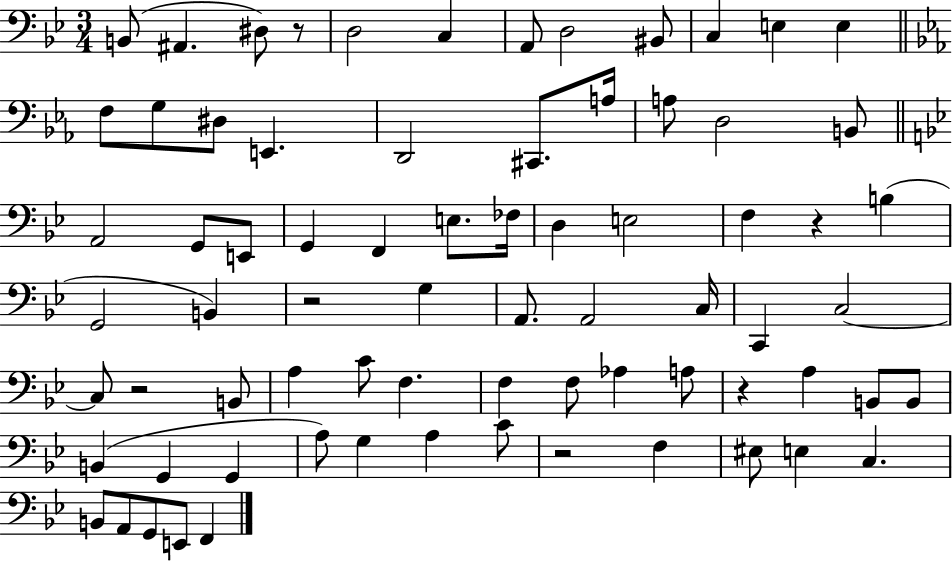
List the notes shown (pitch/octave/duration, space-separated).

B2/e A#2/q. D#3/e R/e D3/h C3/q A2/e D3/h B#2/e C3/q E3/q E3/q F3/e G3/e D#3/e E2/q. D2/h C#2/e. A3/s A3/e D3/h B2/e A2/h G2/e E2/e G2/q F2/q E3/e. Fb3/s D3/q E3/h F3/q R/q B3/q G2/h B2/q R/h G3/q A2/e. A2/h C3/s C2/q C3/h C3/e R/h B2/e A3/q C4/e F3/q. F3/q F3/e Ab3/q A3/e R/q A3/q B2/e B2/e B2/q G2/q G2/q A3/e G3/q A3/q C4/e R/h F3/q E#3/e E3/q C3/q. B2/e A2/e G2/e E2/e F2/q